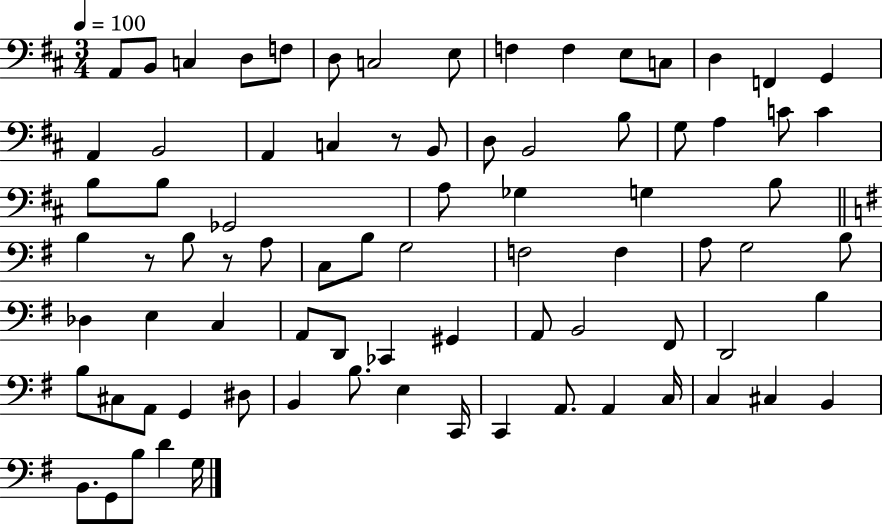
X:1
T:
M:3/4
L:1/8
Q:1/4=100
K:D clef=bass
A,, B,, =C,2 D, =F, | D, =C,4 E, | =F,2 =F,2 E, =C, | D,2 =F,,2 G,,2 |
A,,2 B,,4 | A,,2 =C,2 z B,, | D, B,,4 B, | G, A,2 =C =C2 |
B, B, _G,,4 | A, _G,2 =G,2 B, ||
K:Em clef=bass
B,2 z B, z A, | C, B, G,4 | =F,4 =F,2 | A, G,4 B, |
_D,2 E,2 C,2 | A,, D,, _C,,2 ^G,,2 | A,, B,,4 F,, | D,,4 B,2 |
B, ^C, A,, G,,2 ^D, | B,,2 B,3/2 E,2 C,,/2 | C,,2 A,,3/2 A,,2 C,/2 | C,2 ^C,2 B,,2 |
B,,3/2 G,, B, D2 G,/2 |]